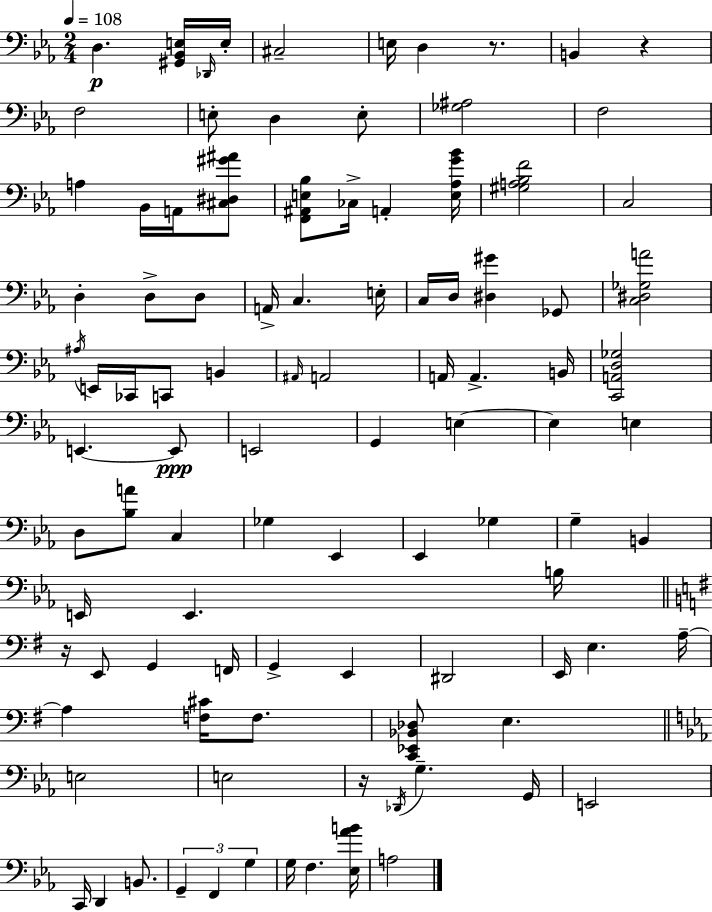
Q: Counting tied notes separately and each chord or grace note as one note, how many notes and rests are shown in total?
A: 99